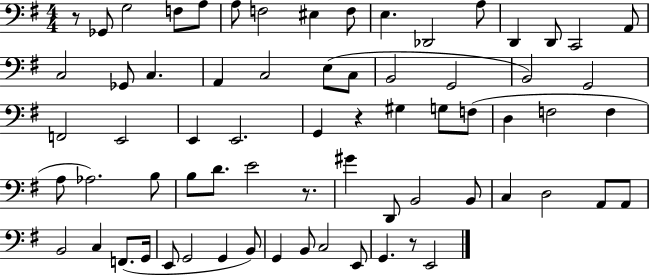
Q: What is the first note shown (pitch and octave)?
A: Gb2